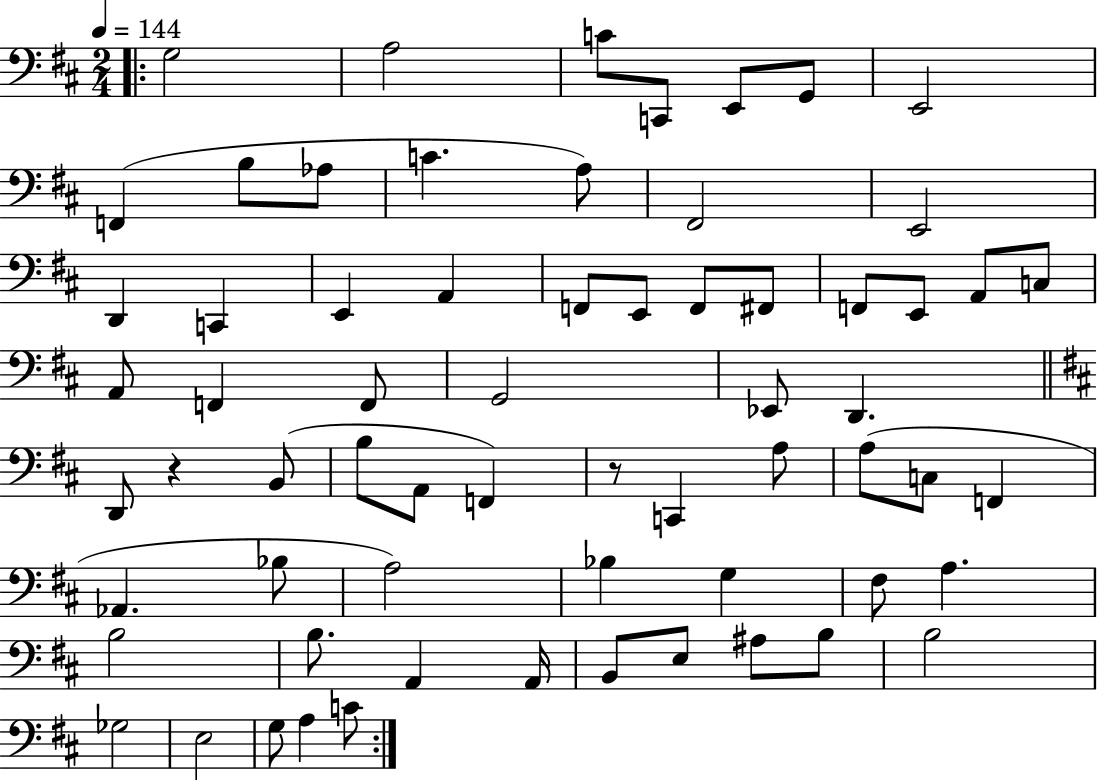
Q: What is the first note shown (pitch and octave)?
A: G3